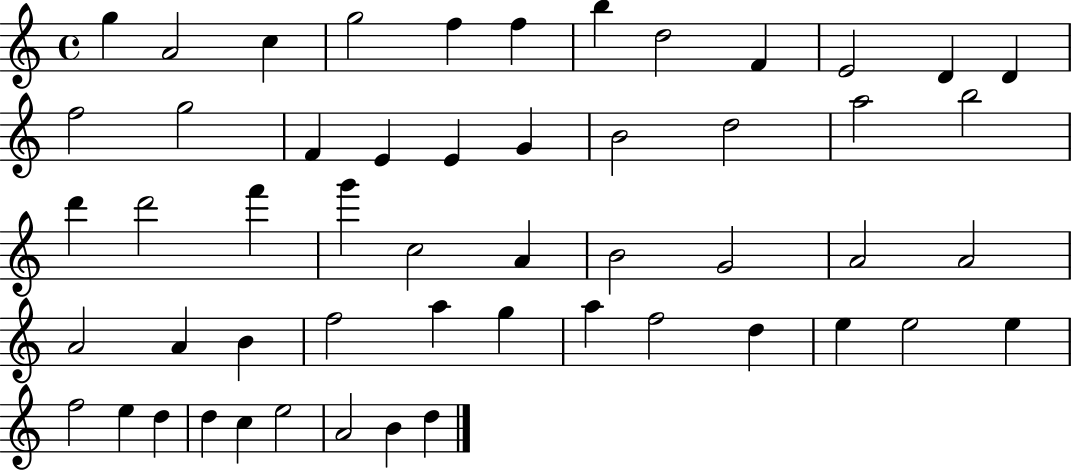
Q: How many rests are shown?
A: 0